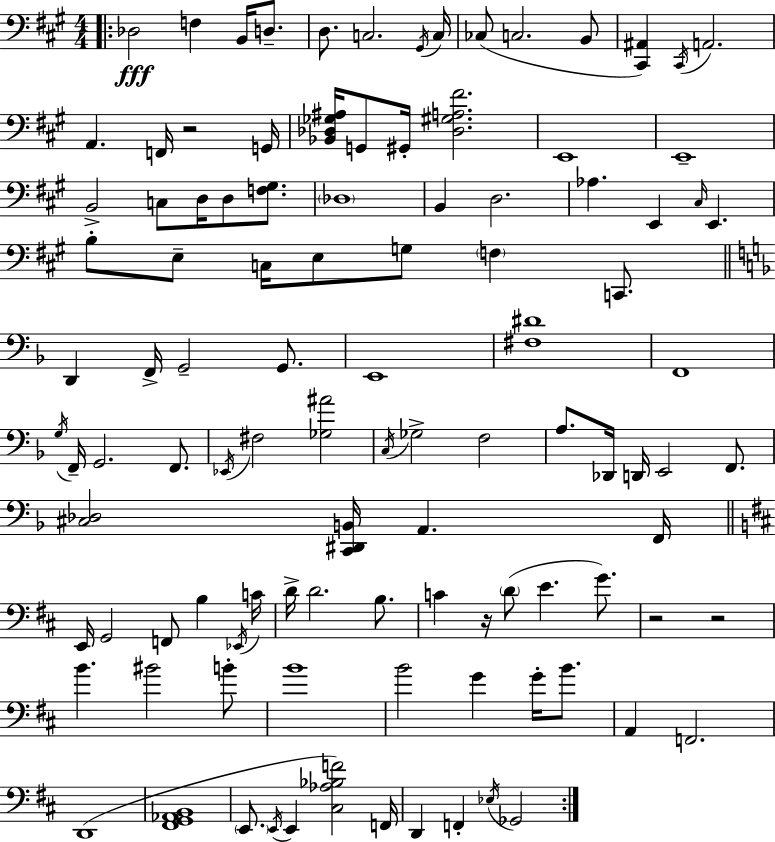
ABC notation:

X:1
T:
M:4/4
L:1/8
K:A clef=bass
|: !fff!_D,4 =F,2 B,,/2 !tenuto!=D,3/2 | D,3/2 =C,6 {/G,,/2} =C,/2 | (_C, =C,6 B,, | [C,,^A,,]2) {/C,,/2} =A,,6 |
A,,3 =F,,/2 z4 =G,,/2 | [_B,,_D,_G,^A,]/2 =G,, .^G,,/2 [_D,^G,=A,F]6 | E,,8 | !tenuto!E,,8 |
!accent!B,,4 =C, D,/2 D, [=F,G,]3/2 | _D,8 | B,,2 D,6 | _A,3 E,,2 {C,/2} E,,3 |
.B, !tenuto!E, =C,/2 E, =G, =F,2 =C,,3/2 ||
K:F clef=bass
D,,2 !accent!F,,/2 !tenuto!G,,4 G,,3/2 | E,,8 | [^F,^D]8 | F,,8 |
{/G,/2} !tenuto!F,,/2 G,,6 F,,3/2 | {/_E,,/2} ^F,4 [_G,^A]4 | {/C,/2} !accent!_G,4 F,4 | A,3/2 _D,,/2 =D,,/2 E,,4 F,,3/2 |
[^C,_D,]4 [=C,,^D,,=B,,]/2 A,,3 F,,/2 ||
K:Bm clef=bass
E,,/2 G,,4 =F,, B,2 {/_E,,/2} =C/2 | !accent!D/2 D6 B,3/2 | =C2 z/2 (D E3 G3/2) | z4 z4 |
B3 ^B4 .=B | B8 | B4 G2 .G/2 B3/2 | A,,2 =F,,6 |
(D,,8 | [F,,G,,_A,,B,,]8 | E,,3/2 {/E,,/2} E,,2 [C,_A,_B,=F]4) =F,,/2 | D,,2 .=F,,2 {/_E,/2} _G,,4 :|